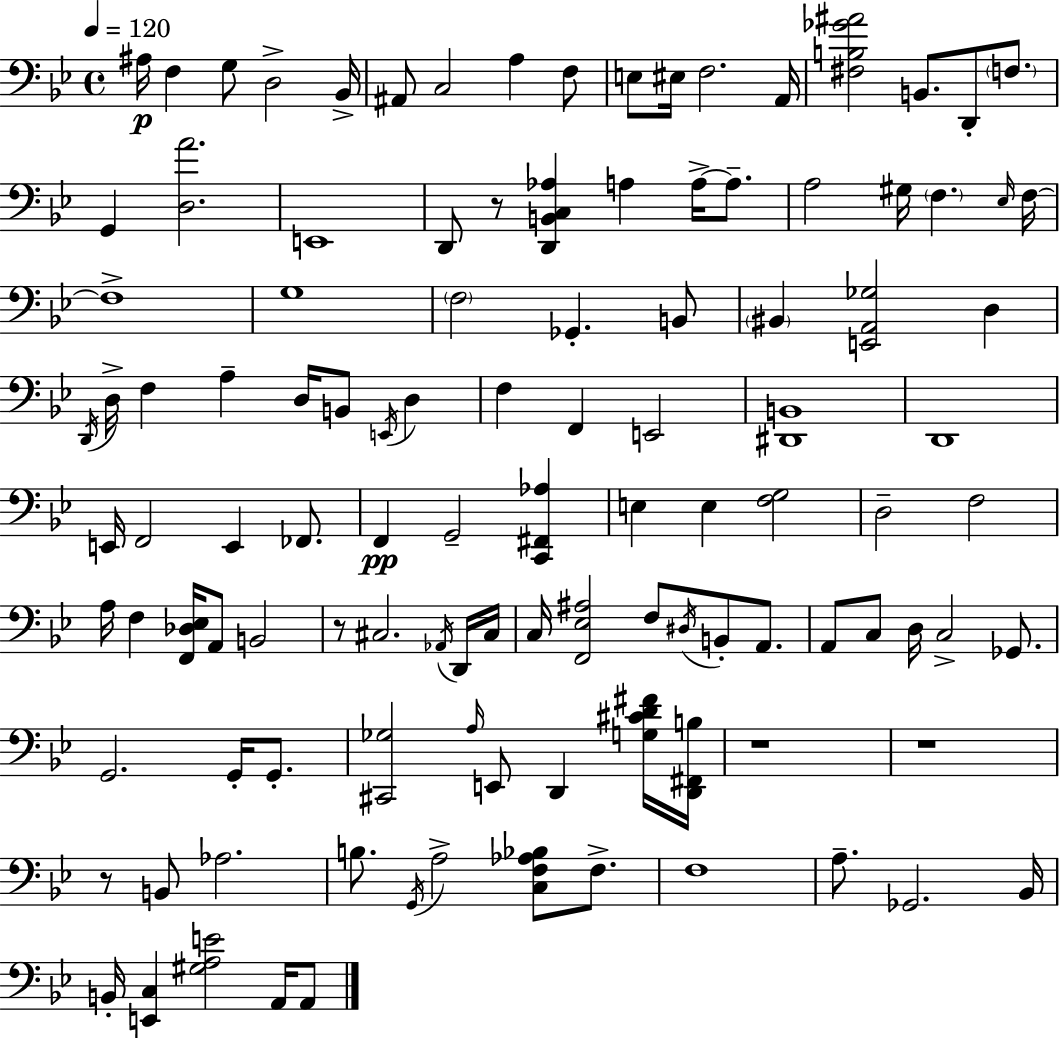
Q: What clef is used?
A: bass